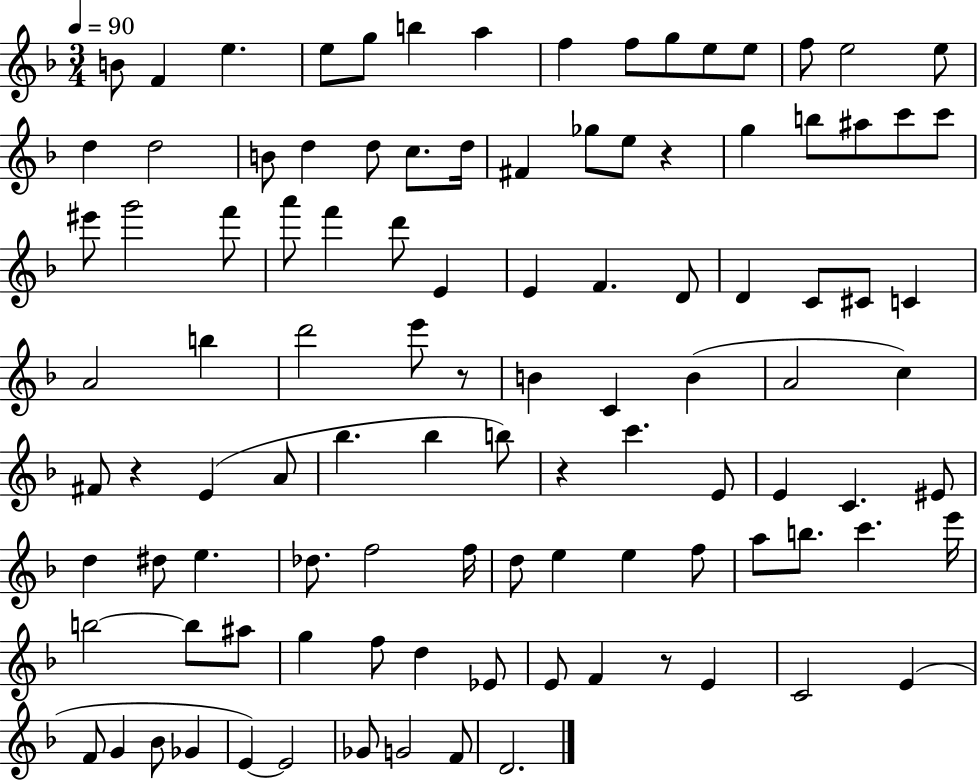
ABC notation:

X:1
T:
M:3/4
L:1/8
Q:1/4=90
K:F
=B F2 e3 | e g =b2 a2 | f2 f g e e | f e4 e |
d2 d4 | =B d2 d c3/2 d/2 | ^F2 _g e z2 | g2 =b ^a c' c' |
^e' g'4 f' | a' f'2 d' E2 | E2 F3 D | D2 C ^C =C2 |
A4 =b2 | d'4 e' z | =B2 C2 (=B2 | A4 c2) |
^F z2 (E2 A | b3 b2 =b) | z2 c'3 E | E2 C3 ^E |
d2 ^d e3 | _d3/2 f4 f/2 | d e2 e2 f | a =b3/2 c'3 e'/2 |
=b4- =b ^a | g2 f d2 _E | E F2 z E2 | C4 (E2 |
F G2 B _G2 | E2-) E4 | _G =G4 F | D6 |]